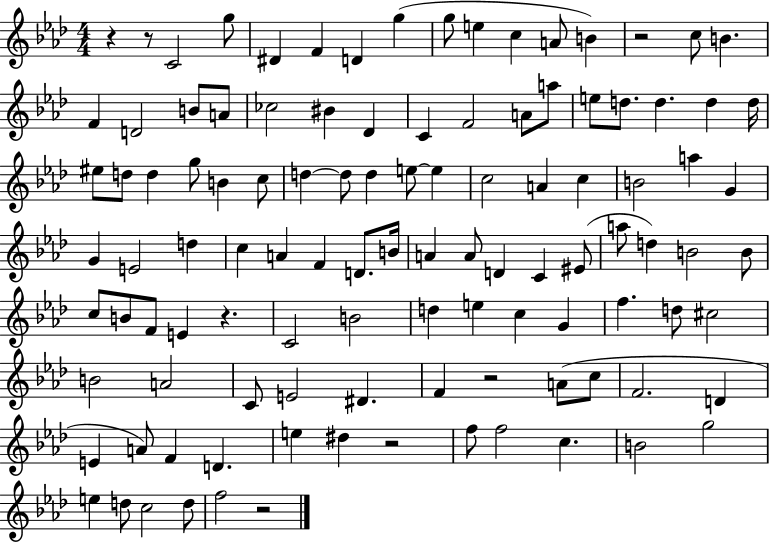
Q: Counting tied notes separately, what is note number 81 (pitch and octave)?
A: D#4